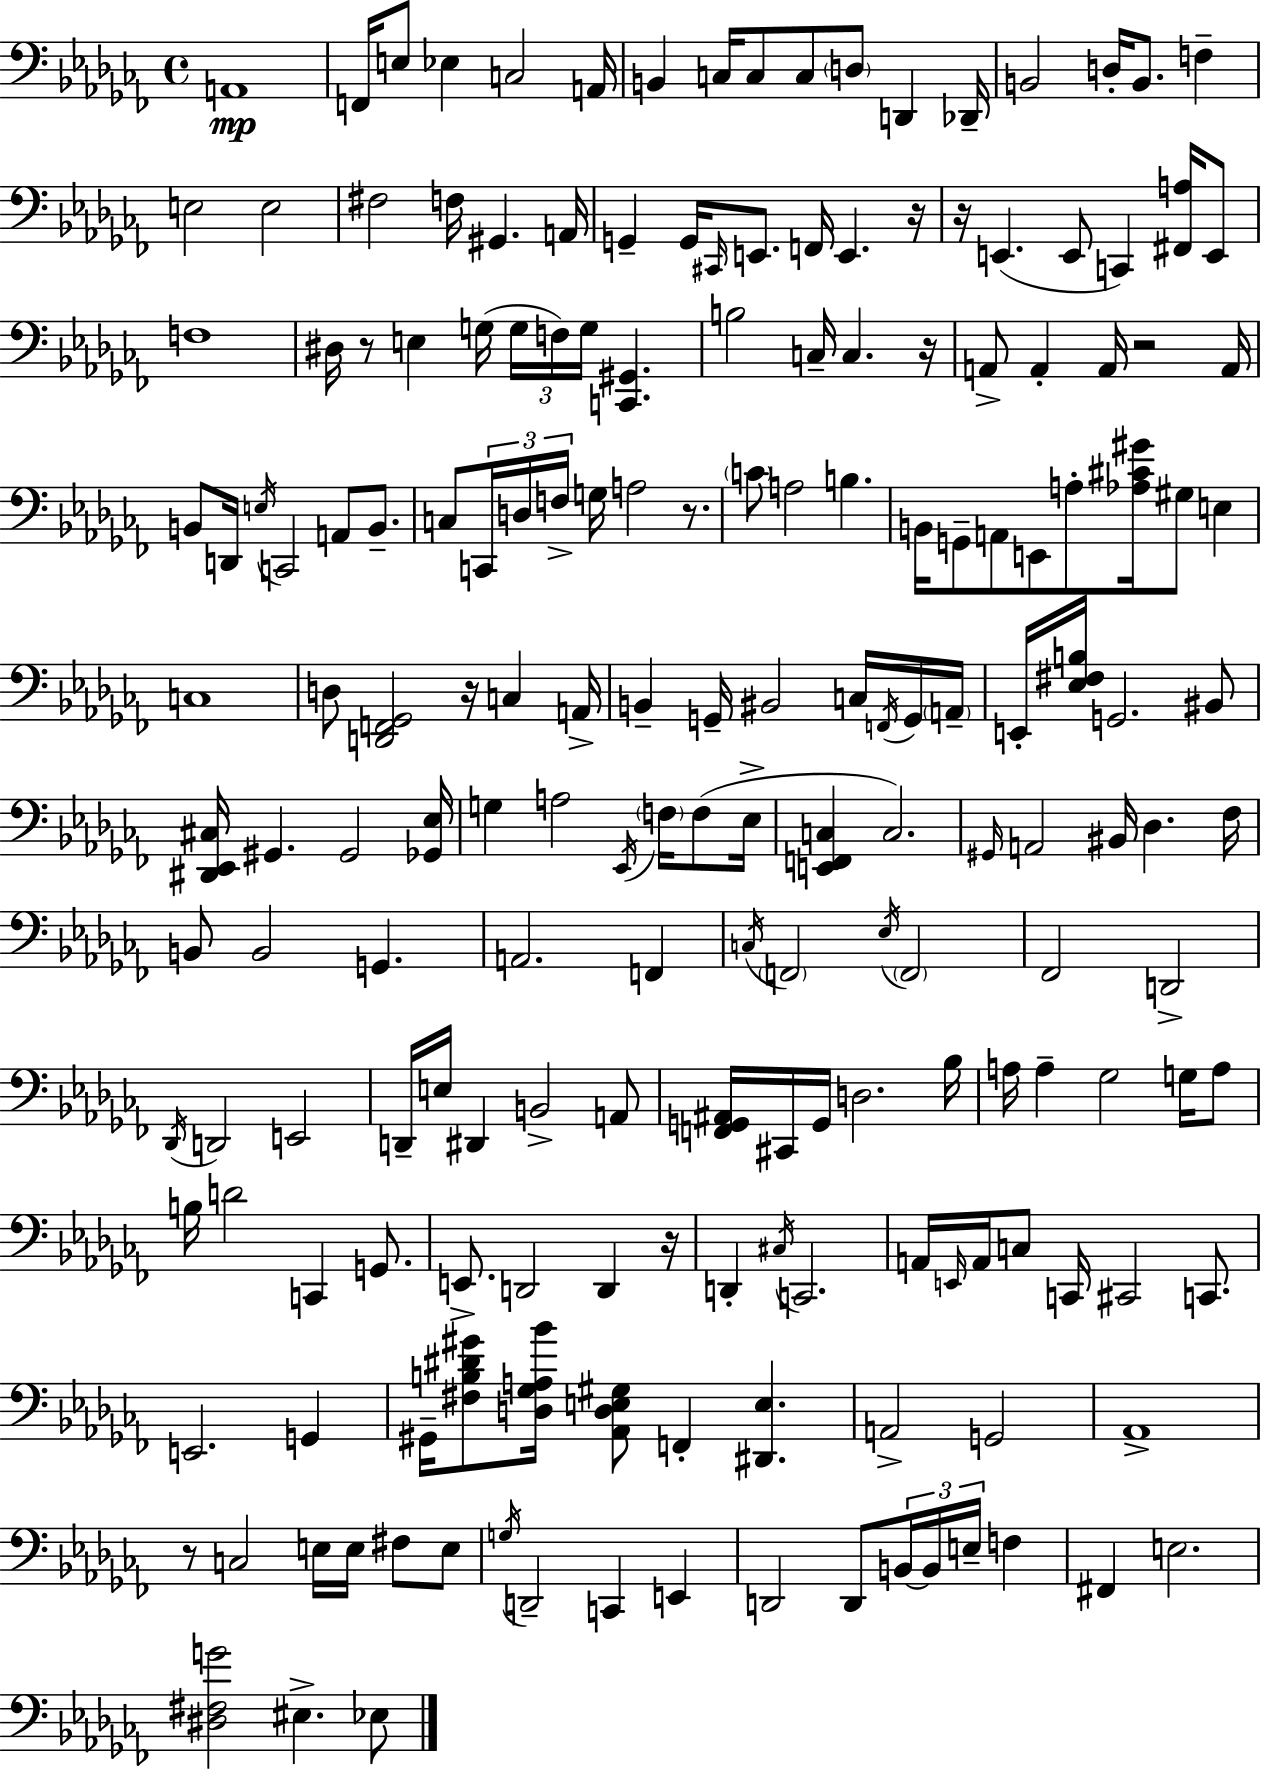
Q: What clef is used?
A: bass